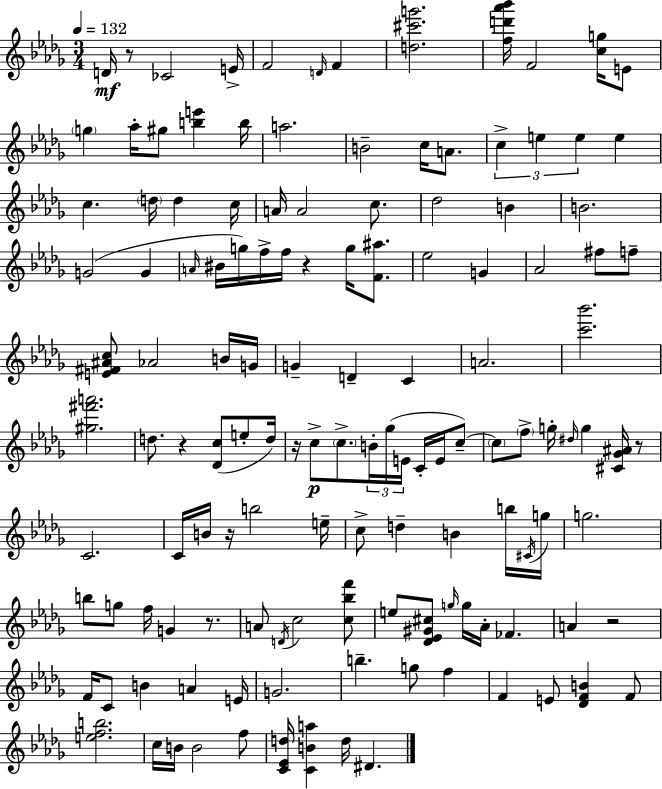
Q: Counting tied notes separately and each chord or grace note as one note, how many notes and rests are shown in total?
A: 133